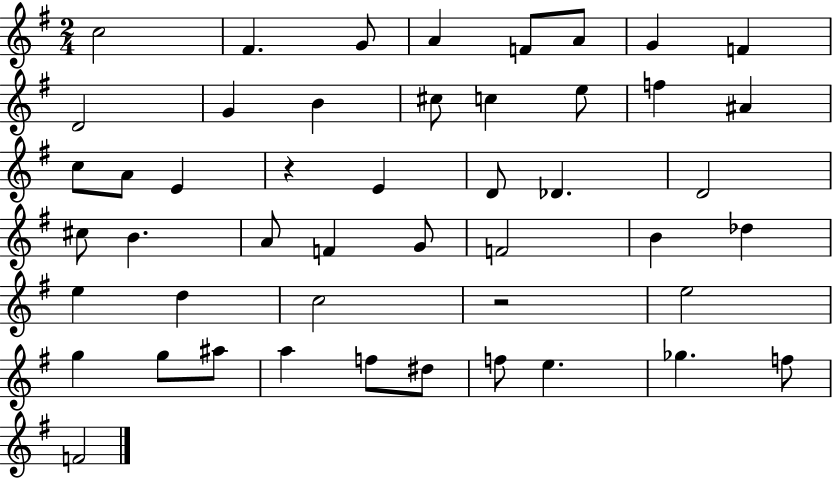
X:1
T:
M:2/4
L:1/8
K:G
c4 | F3 G | A2 =F A | G2 =F2 |
D4 | G2 B2 | ^c =c2 e | =f2 ^A2 |
c A E2 | z2 E2 | D _D3 | D4 |
^c B3 | A =F2 G | =F4 | B2 _d2 |
e2 d2 | c4 | z4 | e4 |
g2 g ^a | a2 =f ^d | =f e3 | _g3 =f |
=F4 |]